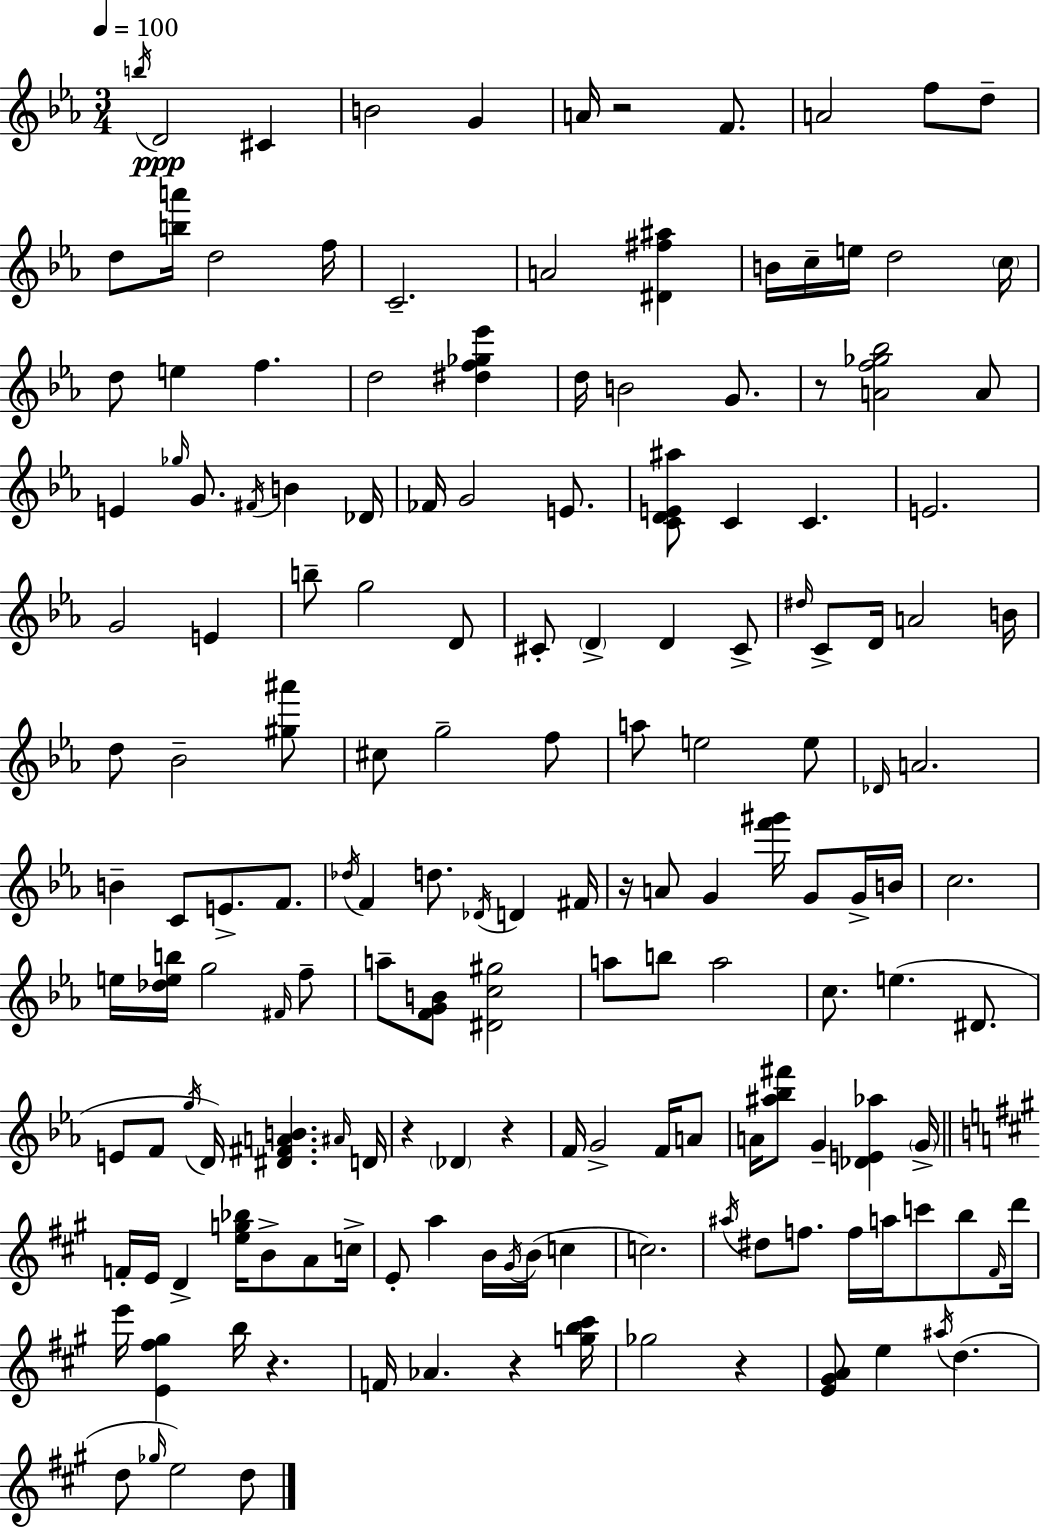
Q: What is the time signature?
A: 3/4